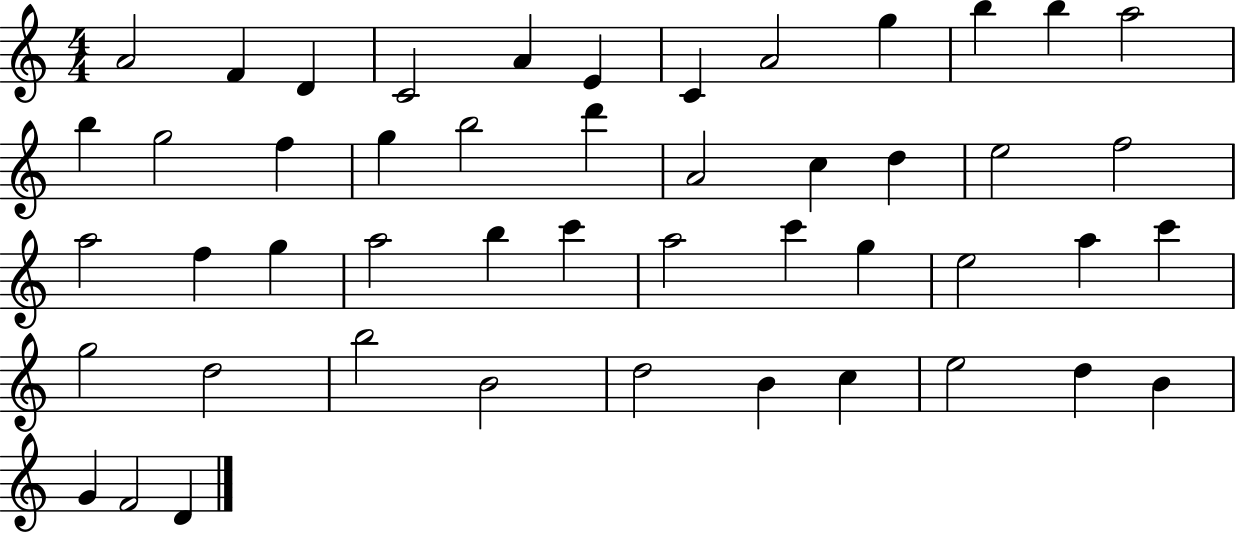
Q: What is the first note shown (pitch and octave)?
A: A4